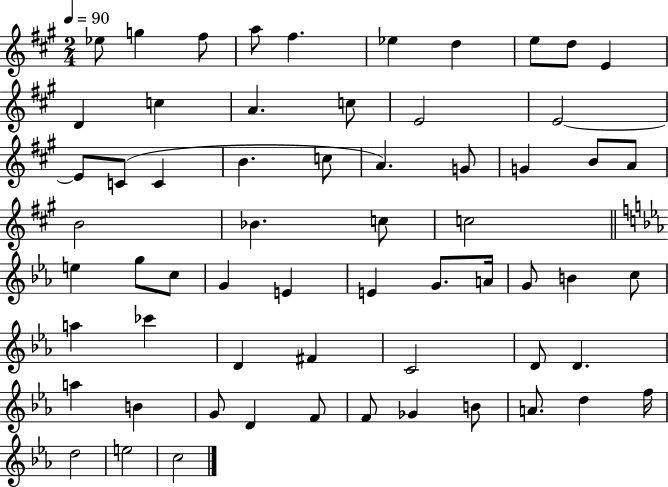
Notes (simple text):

Eb5/e G5/q F#5/e A5/e F#5/q. Eb5/q D5/q E5/e D5/e E4/q D4/q C5/q A4/q. C5/e E4/h E4/h E4/e C4/e C4/q B4/q. C5/e A4/q. G4/e G4/q B4/e A4/e B4/h Bb4/q. C5/e C5/h E5/q G5/e C5/e G4/q E4/q E4/q G4/e. A4/s G4/e B4/q C5/e A5/q Cb6/q D4/q F#4/q C4/h D4/e D4/q. A5/q B4/q G4/e D4/q F4/e F4/e Gb4/q B4/e A4/e. D5/q F5/s D5/h E5/h C5/h